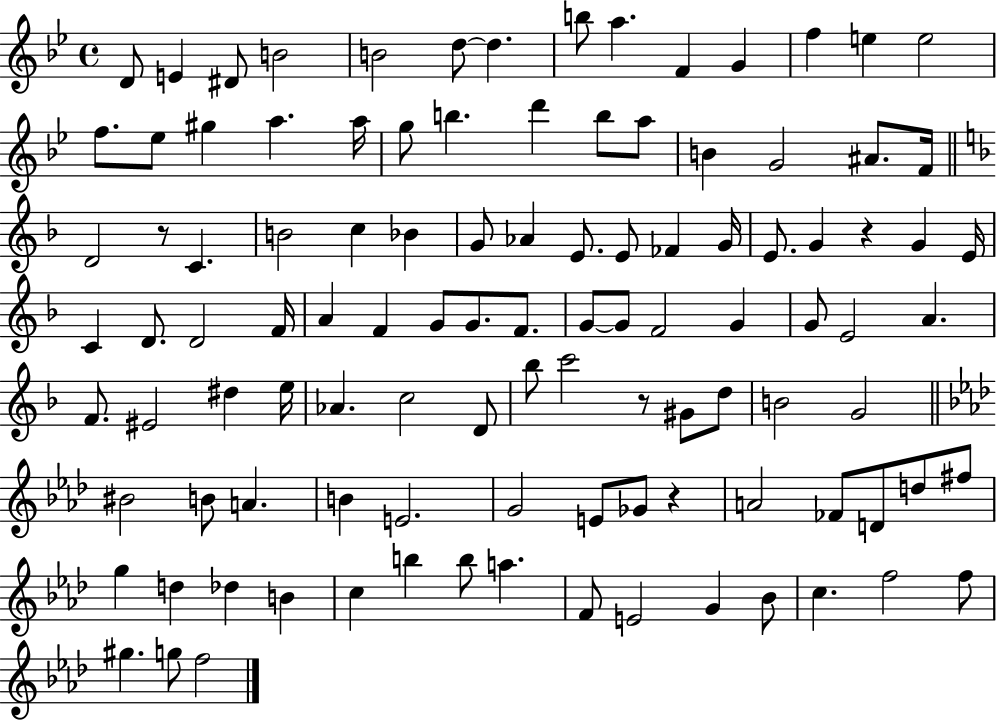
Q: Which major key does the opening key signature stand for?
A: Bb major